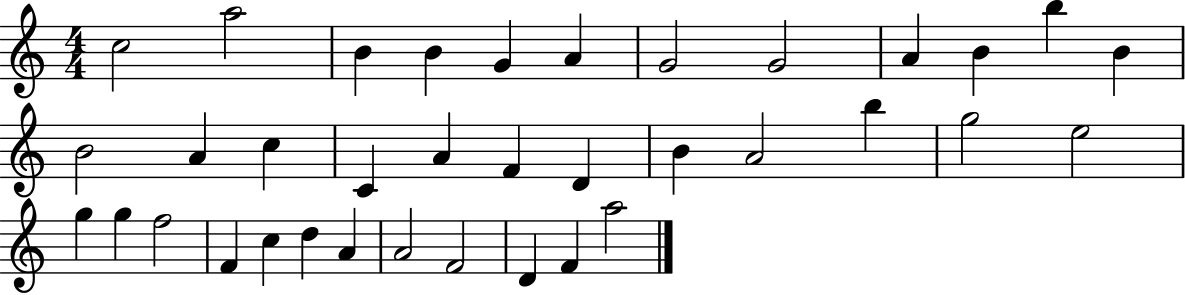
C5/h A5/h B4/q B4/q G4/q A4/q G4/h G4/h A4/q B4/q B5/q B4/q B4/h A4/q C5/q C4/q A4/q F4/q D4/q B4/q A4/h B5/q G5/h E5/h G5/q G5/q F5/h F4/q C5/q D5/q A4/q A4/h F4/h D4/q F4/q A5/h